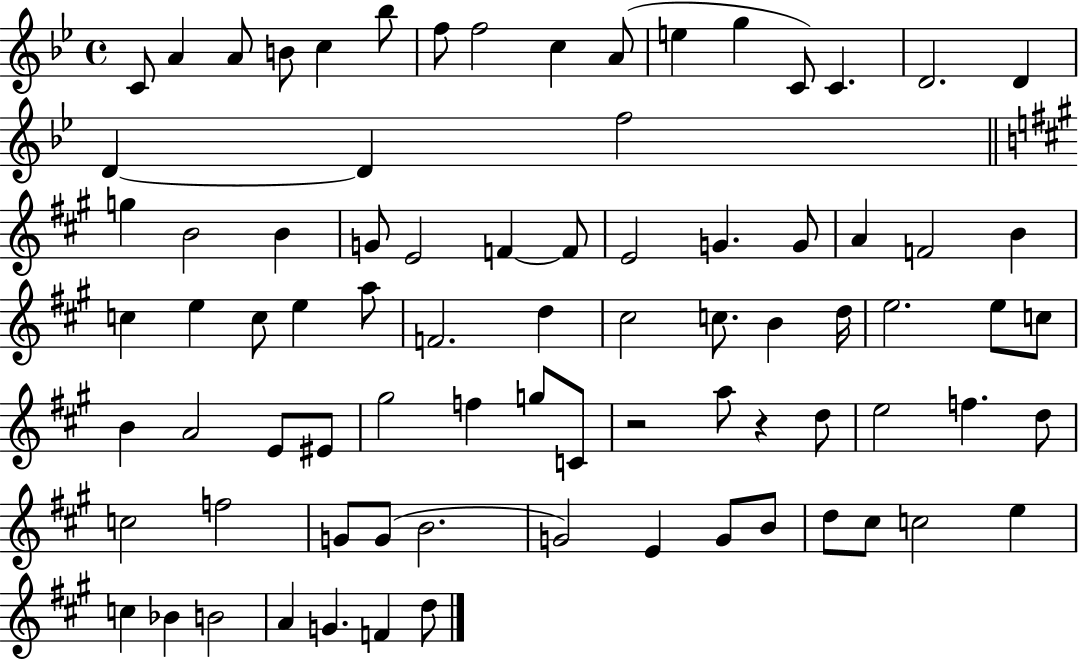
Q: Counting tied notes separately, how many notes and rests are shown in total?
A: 81